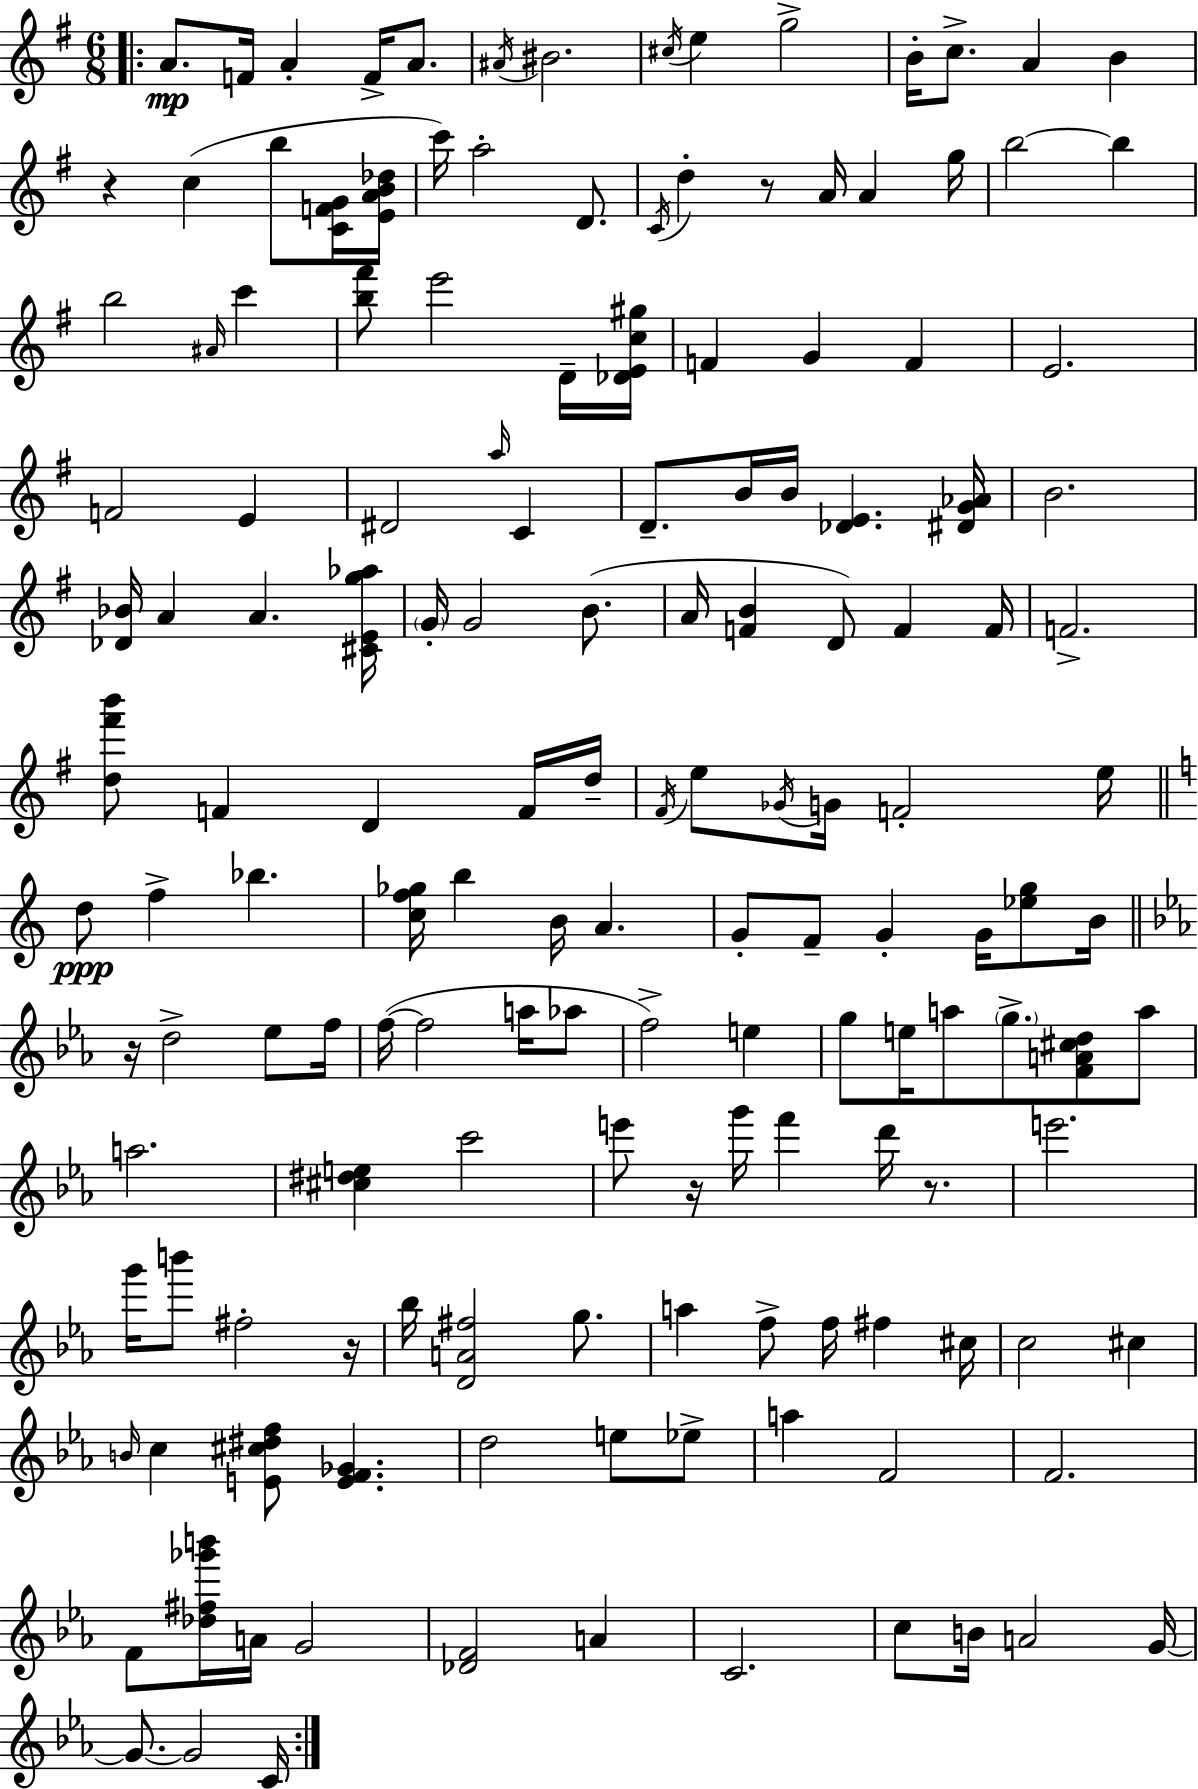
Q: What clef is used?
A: treble